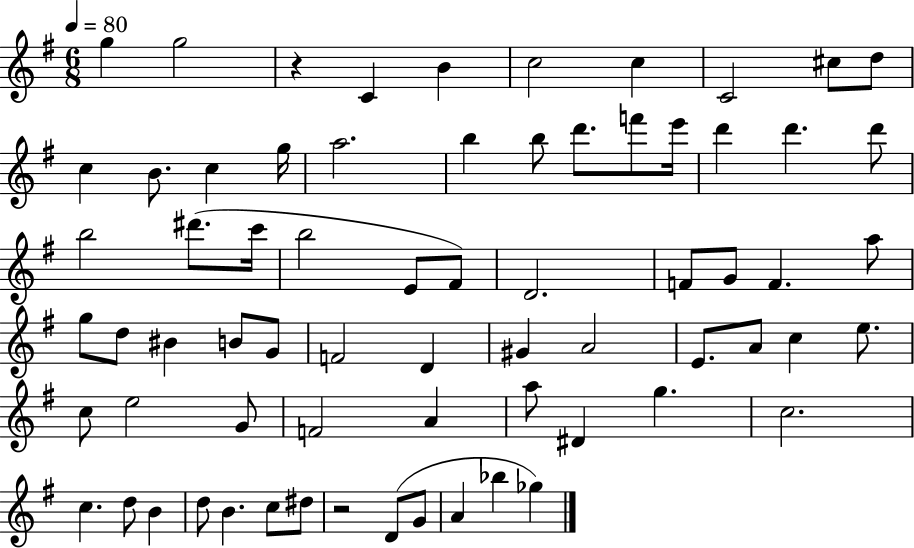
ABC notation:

X:1
T:
M:6/8
L:1/8
Q:1/4=80
K:G
g2 g4 | z2 C2 B2 | c4 c2 | C4 ^c d |
c2 B3/2 c2 g/2 | a6 | b2 b d'3/2 =f' e'/2 | d'2 d'3 d' |
b4 (^d'3/2 c'/2 | b4 E F) | D6 | =F G =F3 a |
g d ^B2 =B G | =F4 D2 | ^G2 A4 | E3/2 A c2 e3/2 |
c e4 G | =F4 A2 | a ^D2 g3 | c6 |
c3 d B2 | d B3 c ^d | z4 (D G | A2 _b2 _g2) |]